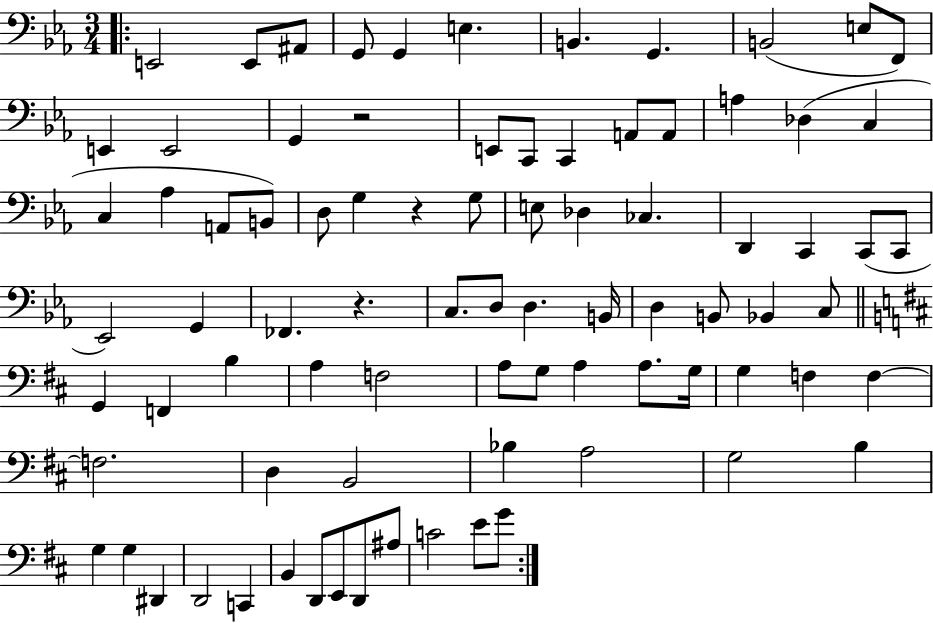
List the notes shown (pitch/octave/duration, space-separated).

E2/h E2/e A#2/e G2/e G2/q E3/q. B2/q. G2/q. B2/h E3/e F2/e E2/q E2/h G2/q R/h E2/e C2/e C2/q A2/e A2/e A3/q Db3/q C3/q C3/q Ab3/q A2/e B2/e D3/e G3/q R/q G3/e E3/e Db3/q Cb3/q. D2/q C2/q C2/e C2/e Eb2/h G2/q Fb2/q. R/q. C3/e. D3/e D3/q. B2/s D3/q B2/e Bb2/q C3/e G2/q F2/q B3/q A3/q F3/h A3/e G3/e A3/q A3/e. G3/s G3/q F3/q F3/q F3/h. D3/q B2/h Bb3/q A3/h G3/h B3/q G3/q G3/q D#2/q D2/h C2/q B2/q D2/e E2/e D2/e A#3/e C4/h E4/e G4/e